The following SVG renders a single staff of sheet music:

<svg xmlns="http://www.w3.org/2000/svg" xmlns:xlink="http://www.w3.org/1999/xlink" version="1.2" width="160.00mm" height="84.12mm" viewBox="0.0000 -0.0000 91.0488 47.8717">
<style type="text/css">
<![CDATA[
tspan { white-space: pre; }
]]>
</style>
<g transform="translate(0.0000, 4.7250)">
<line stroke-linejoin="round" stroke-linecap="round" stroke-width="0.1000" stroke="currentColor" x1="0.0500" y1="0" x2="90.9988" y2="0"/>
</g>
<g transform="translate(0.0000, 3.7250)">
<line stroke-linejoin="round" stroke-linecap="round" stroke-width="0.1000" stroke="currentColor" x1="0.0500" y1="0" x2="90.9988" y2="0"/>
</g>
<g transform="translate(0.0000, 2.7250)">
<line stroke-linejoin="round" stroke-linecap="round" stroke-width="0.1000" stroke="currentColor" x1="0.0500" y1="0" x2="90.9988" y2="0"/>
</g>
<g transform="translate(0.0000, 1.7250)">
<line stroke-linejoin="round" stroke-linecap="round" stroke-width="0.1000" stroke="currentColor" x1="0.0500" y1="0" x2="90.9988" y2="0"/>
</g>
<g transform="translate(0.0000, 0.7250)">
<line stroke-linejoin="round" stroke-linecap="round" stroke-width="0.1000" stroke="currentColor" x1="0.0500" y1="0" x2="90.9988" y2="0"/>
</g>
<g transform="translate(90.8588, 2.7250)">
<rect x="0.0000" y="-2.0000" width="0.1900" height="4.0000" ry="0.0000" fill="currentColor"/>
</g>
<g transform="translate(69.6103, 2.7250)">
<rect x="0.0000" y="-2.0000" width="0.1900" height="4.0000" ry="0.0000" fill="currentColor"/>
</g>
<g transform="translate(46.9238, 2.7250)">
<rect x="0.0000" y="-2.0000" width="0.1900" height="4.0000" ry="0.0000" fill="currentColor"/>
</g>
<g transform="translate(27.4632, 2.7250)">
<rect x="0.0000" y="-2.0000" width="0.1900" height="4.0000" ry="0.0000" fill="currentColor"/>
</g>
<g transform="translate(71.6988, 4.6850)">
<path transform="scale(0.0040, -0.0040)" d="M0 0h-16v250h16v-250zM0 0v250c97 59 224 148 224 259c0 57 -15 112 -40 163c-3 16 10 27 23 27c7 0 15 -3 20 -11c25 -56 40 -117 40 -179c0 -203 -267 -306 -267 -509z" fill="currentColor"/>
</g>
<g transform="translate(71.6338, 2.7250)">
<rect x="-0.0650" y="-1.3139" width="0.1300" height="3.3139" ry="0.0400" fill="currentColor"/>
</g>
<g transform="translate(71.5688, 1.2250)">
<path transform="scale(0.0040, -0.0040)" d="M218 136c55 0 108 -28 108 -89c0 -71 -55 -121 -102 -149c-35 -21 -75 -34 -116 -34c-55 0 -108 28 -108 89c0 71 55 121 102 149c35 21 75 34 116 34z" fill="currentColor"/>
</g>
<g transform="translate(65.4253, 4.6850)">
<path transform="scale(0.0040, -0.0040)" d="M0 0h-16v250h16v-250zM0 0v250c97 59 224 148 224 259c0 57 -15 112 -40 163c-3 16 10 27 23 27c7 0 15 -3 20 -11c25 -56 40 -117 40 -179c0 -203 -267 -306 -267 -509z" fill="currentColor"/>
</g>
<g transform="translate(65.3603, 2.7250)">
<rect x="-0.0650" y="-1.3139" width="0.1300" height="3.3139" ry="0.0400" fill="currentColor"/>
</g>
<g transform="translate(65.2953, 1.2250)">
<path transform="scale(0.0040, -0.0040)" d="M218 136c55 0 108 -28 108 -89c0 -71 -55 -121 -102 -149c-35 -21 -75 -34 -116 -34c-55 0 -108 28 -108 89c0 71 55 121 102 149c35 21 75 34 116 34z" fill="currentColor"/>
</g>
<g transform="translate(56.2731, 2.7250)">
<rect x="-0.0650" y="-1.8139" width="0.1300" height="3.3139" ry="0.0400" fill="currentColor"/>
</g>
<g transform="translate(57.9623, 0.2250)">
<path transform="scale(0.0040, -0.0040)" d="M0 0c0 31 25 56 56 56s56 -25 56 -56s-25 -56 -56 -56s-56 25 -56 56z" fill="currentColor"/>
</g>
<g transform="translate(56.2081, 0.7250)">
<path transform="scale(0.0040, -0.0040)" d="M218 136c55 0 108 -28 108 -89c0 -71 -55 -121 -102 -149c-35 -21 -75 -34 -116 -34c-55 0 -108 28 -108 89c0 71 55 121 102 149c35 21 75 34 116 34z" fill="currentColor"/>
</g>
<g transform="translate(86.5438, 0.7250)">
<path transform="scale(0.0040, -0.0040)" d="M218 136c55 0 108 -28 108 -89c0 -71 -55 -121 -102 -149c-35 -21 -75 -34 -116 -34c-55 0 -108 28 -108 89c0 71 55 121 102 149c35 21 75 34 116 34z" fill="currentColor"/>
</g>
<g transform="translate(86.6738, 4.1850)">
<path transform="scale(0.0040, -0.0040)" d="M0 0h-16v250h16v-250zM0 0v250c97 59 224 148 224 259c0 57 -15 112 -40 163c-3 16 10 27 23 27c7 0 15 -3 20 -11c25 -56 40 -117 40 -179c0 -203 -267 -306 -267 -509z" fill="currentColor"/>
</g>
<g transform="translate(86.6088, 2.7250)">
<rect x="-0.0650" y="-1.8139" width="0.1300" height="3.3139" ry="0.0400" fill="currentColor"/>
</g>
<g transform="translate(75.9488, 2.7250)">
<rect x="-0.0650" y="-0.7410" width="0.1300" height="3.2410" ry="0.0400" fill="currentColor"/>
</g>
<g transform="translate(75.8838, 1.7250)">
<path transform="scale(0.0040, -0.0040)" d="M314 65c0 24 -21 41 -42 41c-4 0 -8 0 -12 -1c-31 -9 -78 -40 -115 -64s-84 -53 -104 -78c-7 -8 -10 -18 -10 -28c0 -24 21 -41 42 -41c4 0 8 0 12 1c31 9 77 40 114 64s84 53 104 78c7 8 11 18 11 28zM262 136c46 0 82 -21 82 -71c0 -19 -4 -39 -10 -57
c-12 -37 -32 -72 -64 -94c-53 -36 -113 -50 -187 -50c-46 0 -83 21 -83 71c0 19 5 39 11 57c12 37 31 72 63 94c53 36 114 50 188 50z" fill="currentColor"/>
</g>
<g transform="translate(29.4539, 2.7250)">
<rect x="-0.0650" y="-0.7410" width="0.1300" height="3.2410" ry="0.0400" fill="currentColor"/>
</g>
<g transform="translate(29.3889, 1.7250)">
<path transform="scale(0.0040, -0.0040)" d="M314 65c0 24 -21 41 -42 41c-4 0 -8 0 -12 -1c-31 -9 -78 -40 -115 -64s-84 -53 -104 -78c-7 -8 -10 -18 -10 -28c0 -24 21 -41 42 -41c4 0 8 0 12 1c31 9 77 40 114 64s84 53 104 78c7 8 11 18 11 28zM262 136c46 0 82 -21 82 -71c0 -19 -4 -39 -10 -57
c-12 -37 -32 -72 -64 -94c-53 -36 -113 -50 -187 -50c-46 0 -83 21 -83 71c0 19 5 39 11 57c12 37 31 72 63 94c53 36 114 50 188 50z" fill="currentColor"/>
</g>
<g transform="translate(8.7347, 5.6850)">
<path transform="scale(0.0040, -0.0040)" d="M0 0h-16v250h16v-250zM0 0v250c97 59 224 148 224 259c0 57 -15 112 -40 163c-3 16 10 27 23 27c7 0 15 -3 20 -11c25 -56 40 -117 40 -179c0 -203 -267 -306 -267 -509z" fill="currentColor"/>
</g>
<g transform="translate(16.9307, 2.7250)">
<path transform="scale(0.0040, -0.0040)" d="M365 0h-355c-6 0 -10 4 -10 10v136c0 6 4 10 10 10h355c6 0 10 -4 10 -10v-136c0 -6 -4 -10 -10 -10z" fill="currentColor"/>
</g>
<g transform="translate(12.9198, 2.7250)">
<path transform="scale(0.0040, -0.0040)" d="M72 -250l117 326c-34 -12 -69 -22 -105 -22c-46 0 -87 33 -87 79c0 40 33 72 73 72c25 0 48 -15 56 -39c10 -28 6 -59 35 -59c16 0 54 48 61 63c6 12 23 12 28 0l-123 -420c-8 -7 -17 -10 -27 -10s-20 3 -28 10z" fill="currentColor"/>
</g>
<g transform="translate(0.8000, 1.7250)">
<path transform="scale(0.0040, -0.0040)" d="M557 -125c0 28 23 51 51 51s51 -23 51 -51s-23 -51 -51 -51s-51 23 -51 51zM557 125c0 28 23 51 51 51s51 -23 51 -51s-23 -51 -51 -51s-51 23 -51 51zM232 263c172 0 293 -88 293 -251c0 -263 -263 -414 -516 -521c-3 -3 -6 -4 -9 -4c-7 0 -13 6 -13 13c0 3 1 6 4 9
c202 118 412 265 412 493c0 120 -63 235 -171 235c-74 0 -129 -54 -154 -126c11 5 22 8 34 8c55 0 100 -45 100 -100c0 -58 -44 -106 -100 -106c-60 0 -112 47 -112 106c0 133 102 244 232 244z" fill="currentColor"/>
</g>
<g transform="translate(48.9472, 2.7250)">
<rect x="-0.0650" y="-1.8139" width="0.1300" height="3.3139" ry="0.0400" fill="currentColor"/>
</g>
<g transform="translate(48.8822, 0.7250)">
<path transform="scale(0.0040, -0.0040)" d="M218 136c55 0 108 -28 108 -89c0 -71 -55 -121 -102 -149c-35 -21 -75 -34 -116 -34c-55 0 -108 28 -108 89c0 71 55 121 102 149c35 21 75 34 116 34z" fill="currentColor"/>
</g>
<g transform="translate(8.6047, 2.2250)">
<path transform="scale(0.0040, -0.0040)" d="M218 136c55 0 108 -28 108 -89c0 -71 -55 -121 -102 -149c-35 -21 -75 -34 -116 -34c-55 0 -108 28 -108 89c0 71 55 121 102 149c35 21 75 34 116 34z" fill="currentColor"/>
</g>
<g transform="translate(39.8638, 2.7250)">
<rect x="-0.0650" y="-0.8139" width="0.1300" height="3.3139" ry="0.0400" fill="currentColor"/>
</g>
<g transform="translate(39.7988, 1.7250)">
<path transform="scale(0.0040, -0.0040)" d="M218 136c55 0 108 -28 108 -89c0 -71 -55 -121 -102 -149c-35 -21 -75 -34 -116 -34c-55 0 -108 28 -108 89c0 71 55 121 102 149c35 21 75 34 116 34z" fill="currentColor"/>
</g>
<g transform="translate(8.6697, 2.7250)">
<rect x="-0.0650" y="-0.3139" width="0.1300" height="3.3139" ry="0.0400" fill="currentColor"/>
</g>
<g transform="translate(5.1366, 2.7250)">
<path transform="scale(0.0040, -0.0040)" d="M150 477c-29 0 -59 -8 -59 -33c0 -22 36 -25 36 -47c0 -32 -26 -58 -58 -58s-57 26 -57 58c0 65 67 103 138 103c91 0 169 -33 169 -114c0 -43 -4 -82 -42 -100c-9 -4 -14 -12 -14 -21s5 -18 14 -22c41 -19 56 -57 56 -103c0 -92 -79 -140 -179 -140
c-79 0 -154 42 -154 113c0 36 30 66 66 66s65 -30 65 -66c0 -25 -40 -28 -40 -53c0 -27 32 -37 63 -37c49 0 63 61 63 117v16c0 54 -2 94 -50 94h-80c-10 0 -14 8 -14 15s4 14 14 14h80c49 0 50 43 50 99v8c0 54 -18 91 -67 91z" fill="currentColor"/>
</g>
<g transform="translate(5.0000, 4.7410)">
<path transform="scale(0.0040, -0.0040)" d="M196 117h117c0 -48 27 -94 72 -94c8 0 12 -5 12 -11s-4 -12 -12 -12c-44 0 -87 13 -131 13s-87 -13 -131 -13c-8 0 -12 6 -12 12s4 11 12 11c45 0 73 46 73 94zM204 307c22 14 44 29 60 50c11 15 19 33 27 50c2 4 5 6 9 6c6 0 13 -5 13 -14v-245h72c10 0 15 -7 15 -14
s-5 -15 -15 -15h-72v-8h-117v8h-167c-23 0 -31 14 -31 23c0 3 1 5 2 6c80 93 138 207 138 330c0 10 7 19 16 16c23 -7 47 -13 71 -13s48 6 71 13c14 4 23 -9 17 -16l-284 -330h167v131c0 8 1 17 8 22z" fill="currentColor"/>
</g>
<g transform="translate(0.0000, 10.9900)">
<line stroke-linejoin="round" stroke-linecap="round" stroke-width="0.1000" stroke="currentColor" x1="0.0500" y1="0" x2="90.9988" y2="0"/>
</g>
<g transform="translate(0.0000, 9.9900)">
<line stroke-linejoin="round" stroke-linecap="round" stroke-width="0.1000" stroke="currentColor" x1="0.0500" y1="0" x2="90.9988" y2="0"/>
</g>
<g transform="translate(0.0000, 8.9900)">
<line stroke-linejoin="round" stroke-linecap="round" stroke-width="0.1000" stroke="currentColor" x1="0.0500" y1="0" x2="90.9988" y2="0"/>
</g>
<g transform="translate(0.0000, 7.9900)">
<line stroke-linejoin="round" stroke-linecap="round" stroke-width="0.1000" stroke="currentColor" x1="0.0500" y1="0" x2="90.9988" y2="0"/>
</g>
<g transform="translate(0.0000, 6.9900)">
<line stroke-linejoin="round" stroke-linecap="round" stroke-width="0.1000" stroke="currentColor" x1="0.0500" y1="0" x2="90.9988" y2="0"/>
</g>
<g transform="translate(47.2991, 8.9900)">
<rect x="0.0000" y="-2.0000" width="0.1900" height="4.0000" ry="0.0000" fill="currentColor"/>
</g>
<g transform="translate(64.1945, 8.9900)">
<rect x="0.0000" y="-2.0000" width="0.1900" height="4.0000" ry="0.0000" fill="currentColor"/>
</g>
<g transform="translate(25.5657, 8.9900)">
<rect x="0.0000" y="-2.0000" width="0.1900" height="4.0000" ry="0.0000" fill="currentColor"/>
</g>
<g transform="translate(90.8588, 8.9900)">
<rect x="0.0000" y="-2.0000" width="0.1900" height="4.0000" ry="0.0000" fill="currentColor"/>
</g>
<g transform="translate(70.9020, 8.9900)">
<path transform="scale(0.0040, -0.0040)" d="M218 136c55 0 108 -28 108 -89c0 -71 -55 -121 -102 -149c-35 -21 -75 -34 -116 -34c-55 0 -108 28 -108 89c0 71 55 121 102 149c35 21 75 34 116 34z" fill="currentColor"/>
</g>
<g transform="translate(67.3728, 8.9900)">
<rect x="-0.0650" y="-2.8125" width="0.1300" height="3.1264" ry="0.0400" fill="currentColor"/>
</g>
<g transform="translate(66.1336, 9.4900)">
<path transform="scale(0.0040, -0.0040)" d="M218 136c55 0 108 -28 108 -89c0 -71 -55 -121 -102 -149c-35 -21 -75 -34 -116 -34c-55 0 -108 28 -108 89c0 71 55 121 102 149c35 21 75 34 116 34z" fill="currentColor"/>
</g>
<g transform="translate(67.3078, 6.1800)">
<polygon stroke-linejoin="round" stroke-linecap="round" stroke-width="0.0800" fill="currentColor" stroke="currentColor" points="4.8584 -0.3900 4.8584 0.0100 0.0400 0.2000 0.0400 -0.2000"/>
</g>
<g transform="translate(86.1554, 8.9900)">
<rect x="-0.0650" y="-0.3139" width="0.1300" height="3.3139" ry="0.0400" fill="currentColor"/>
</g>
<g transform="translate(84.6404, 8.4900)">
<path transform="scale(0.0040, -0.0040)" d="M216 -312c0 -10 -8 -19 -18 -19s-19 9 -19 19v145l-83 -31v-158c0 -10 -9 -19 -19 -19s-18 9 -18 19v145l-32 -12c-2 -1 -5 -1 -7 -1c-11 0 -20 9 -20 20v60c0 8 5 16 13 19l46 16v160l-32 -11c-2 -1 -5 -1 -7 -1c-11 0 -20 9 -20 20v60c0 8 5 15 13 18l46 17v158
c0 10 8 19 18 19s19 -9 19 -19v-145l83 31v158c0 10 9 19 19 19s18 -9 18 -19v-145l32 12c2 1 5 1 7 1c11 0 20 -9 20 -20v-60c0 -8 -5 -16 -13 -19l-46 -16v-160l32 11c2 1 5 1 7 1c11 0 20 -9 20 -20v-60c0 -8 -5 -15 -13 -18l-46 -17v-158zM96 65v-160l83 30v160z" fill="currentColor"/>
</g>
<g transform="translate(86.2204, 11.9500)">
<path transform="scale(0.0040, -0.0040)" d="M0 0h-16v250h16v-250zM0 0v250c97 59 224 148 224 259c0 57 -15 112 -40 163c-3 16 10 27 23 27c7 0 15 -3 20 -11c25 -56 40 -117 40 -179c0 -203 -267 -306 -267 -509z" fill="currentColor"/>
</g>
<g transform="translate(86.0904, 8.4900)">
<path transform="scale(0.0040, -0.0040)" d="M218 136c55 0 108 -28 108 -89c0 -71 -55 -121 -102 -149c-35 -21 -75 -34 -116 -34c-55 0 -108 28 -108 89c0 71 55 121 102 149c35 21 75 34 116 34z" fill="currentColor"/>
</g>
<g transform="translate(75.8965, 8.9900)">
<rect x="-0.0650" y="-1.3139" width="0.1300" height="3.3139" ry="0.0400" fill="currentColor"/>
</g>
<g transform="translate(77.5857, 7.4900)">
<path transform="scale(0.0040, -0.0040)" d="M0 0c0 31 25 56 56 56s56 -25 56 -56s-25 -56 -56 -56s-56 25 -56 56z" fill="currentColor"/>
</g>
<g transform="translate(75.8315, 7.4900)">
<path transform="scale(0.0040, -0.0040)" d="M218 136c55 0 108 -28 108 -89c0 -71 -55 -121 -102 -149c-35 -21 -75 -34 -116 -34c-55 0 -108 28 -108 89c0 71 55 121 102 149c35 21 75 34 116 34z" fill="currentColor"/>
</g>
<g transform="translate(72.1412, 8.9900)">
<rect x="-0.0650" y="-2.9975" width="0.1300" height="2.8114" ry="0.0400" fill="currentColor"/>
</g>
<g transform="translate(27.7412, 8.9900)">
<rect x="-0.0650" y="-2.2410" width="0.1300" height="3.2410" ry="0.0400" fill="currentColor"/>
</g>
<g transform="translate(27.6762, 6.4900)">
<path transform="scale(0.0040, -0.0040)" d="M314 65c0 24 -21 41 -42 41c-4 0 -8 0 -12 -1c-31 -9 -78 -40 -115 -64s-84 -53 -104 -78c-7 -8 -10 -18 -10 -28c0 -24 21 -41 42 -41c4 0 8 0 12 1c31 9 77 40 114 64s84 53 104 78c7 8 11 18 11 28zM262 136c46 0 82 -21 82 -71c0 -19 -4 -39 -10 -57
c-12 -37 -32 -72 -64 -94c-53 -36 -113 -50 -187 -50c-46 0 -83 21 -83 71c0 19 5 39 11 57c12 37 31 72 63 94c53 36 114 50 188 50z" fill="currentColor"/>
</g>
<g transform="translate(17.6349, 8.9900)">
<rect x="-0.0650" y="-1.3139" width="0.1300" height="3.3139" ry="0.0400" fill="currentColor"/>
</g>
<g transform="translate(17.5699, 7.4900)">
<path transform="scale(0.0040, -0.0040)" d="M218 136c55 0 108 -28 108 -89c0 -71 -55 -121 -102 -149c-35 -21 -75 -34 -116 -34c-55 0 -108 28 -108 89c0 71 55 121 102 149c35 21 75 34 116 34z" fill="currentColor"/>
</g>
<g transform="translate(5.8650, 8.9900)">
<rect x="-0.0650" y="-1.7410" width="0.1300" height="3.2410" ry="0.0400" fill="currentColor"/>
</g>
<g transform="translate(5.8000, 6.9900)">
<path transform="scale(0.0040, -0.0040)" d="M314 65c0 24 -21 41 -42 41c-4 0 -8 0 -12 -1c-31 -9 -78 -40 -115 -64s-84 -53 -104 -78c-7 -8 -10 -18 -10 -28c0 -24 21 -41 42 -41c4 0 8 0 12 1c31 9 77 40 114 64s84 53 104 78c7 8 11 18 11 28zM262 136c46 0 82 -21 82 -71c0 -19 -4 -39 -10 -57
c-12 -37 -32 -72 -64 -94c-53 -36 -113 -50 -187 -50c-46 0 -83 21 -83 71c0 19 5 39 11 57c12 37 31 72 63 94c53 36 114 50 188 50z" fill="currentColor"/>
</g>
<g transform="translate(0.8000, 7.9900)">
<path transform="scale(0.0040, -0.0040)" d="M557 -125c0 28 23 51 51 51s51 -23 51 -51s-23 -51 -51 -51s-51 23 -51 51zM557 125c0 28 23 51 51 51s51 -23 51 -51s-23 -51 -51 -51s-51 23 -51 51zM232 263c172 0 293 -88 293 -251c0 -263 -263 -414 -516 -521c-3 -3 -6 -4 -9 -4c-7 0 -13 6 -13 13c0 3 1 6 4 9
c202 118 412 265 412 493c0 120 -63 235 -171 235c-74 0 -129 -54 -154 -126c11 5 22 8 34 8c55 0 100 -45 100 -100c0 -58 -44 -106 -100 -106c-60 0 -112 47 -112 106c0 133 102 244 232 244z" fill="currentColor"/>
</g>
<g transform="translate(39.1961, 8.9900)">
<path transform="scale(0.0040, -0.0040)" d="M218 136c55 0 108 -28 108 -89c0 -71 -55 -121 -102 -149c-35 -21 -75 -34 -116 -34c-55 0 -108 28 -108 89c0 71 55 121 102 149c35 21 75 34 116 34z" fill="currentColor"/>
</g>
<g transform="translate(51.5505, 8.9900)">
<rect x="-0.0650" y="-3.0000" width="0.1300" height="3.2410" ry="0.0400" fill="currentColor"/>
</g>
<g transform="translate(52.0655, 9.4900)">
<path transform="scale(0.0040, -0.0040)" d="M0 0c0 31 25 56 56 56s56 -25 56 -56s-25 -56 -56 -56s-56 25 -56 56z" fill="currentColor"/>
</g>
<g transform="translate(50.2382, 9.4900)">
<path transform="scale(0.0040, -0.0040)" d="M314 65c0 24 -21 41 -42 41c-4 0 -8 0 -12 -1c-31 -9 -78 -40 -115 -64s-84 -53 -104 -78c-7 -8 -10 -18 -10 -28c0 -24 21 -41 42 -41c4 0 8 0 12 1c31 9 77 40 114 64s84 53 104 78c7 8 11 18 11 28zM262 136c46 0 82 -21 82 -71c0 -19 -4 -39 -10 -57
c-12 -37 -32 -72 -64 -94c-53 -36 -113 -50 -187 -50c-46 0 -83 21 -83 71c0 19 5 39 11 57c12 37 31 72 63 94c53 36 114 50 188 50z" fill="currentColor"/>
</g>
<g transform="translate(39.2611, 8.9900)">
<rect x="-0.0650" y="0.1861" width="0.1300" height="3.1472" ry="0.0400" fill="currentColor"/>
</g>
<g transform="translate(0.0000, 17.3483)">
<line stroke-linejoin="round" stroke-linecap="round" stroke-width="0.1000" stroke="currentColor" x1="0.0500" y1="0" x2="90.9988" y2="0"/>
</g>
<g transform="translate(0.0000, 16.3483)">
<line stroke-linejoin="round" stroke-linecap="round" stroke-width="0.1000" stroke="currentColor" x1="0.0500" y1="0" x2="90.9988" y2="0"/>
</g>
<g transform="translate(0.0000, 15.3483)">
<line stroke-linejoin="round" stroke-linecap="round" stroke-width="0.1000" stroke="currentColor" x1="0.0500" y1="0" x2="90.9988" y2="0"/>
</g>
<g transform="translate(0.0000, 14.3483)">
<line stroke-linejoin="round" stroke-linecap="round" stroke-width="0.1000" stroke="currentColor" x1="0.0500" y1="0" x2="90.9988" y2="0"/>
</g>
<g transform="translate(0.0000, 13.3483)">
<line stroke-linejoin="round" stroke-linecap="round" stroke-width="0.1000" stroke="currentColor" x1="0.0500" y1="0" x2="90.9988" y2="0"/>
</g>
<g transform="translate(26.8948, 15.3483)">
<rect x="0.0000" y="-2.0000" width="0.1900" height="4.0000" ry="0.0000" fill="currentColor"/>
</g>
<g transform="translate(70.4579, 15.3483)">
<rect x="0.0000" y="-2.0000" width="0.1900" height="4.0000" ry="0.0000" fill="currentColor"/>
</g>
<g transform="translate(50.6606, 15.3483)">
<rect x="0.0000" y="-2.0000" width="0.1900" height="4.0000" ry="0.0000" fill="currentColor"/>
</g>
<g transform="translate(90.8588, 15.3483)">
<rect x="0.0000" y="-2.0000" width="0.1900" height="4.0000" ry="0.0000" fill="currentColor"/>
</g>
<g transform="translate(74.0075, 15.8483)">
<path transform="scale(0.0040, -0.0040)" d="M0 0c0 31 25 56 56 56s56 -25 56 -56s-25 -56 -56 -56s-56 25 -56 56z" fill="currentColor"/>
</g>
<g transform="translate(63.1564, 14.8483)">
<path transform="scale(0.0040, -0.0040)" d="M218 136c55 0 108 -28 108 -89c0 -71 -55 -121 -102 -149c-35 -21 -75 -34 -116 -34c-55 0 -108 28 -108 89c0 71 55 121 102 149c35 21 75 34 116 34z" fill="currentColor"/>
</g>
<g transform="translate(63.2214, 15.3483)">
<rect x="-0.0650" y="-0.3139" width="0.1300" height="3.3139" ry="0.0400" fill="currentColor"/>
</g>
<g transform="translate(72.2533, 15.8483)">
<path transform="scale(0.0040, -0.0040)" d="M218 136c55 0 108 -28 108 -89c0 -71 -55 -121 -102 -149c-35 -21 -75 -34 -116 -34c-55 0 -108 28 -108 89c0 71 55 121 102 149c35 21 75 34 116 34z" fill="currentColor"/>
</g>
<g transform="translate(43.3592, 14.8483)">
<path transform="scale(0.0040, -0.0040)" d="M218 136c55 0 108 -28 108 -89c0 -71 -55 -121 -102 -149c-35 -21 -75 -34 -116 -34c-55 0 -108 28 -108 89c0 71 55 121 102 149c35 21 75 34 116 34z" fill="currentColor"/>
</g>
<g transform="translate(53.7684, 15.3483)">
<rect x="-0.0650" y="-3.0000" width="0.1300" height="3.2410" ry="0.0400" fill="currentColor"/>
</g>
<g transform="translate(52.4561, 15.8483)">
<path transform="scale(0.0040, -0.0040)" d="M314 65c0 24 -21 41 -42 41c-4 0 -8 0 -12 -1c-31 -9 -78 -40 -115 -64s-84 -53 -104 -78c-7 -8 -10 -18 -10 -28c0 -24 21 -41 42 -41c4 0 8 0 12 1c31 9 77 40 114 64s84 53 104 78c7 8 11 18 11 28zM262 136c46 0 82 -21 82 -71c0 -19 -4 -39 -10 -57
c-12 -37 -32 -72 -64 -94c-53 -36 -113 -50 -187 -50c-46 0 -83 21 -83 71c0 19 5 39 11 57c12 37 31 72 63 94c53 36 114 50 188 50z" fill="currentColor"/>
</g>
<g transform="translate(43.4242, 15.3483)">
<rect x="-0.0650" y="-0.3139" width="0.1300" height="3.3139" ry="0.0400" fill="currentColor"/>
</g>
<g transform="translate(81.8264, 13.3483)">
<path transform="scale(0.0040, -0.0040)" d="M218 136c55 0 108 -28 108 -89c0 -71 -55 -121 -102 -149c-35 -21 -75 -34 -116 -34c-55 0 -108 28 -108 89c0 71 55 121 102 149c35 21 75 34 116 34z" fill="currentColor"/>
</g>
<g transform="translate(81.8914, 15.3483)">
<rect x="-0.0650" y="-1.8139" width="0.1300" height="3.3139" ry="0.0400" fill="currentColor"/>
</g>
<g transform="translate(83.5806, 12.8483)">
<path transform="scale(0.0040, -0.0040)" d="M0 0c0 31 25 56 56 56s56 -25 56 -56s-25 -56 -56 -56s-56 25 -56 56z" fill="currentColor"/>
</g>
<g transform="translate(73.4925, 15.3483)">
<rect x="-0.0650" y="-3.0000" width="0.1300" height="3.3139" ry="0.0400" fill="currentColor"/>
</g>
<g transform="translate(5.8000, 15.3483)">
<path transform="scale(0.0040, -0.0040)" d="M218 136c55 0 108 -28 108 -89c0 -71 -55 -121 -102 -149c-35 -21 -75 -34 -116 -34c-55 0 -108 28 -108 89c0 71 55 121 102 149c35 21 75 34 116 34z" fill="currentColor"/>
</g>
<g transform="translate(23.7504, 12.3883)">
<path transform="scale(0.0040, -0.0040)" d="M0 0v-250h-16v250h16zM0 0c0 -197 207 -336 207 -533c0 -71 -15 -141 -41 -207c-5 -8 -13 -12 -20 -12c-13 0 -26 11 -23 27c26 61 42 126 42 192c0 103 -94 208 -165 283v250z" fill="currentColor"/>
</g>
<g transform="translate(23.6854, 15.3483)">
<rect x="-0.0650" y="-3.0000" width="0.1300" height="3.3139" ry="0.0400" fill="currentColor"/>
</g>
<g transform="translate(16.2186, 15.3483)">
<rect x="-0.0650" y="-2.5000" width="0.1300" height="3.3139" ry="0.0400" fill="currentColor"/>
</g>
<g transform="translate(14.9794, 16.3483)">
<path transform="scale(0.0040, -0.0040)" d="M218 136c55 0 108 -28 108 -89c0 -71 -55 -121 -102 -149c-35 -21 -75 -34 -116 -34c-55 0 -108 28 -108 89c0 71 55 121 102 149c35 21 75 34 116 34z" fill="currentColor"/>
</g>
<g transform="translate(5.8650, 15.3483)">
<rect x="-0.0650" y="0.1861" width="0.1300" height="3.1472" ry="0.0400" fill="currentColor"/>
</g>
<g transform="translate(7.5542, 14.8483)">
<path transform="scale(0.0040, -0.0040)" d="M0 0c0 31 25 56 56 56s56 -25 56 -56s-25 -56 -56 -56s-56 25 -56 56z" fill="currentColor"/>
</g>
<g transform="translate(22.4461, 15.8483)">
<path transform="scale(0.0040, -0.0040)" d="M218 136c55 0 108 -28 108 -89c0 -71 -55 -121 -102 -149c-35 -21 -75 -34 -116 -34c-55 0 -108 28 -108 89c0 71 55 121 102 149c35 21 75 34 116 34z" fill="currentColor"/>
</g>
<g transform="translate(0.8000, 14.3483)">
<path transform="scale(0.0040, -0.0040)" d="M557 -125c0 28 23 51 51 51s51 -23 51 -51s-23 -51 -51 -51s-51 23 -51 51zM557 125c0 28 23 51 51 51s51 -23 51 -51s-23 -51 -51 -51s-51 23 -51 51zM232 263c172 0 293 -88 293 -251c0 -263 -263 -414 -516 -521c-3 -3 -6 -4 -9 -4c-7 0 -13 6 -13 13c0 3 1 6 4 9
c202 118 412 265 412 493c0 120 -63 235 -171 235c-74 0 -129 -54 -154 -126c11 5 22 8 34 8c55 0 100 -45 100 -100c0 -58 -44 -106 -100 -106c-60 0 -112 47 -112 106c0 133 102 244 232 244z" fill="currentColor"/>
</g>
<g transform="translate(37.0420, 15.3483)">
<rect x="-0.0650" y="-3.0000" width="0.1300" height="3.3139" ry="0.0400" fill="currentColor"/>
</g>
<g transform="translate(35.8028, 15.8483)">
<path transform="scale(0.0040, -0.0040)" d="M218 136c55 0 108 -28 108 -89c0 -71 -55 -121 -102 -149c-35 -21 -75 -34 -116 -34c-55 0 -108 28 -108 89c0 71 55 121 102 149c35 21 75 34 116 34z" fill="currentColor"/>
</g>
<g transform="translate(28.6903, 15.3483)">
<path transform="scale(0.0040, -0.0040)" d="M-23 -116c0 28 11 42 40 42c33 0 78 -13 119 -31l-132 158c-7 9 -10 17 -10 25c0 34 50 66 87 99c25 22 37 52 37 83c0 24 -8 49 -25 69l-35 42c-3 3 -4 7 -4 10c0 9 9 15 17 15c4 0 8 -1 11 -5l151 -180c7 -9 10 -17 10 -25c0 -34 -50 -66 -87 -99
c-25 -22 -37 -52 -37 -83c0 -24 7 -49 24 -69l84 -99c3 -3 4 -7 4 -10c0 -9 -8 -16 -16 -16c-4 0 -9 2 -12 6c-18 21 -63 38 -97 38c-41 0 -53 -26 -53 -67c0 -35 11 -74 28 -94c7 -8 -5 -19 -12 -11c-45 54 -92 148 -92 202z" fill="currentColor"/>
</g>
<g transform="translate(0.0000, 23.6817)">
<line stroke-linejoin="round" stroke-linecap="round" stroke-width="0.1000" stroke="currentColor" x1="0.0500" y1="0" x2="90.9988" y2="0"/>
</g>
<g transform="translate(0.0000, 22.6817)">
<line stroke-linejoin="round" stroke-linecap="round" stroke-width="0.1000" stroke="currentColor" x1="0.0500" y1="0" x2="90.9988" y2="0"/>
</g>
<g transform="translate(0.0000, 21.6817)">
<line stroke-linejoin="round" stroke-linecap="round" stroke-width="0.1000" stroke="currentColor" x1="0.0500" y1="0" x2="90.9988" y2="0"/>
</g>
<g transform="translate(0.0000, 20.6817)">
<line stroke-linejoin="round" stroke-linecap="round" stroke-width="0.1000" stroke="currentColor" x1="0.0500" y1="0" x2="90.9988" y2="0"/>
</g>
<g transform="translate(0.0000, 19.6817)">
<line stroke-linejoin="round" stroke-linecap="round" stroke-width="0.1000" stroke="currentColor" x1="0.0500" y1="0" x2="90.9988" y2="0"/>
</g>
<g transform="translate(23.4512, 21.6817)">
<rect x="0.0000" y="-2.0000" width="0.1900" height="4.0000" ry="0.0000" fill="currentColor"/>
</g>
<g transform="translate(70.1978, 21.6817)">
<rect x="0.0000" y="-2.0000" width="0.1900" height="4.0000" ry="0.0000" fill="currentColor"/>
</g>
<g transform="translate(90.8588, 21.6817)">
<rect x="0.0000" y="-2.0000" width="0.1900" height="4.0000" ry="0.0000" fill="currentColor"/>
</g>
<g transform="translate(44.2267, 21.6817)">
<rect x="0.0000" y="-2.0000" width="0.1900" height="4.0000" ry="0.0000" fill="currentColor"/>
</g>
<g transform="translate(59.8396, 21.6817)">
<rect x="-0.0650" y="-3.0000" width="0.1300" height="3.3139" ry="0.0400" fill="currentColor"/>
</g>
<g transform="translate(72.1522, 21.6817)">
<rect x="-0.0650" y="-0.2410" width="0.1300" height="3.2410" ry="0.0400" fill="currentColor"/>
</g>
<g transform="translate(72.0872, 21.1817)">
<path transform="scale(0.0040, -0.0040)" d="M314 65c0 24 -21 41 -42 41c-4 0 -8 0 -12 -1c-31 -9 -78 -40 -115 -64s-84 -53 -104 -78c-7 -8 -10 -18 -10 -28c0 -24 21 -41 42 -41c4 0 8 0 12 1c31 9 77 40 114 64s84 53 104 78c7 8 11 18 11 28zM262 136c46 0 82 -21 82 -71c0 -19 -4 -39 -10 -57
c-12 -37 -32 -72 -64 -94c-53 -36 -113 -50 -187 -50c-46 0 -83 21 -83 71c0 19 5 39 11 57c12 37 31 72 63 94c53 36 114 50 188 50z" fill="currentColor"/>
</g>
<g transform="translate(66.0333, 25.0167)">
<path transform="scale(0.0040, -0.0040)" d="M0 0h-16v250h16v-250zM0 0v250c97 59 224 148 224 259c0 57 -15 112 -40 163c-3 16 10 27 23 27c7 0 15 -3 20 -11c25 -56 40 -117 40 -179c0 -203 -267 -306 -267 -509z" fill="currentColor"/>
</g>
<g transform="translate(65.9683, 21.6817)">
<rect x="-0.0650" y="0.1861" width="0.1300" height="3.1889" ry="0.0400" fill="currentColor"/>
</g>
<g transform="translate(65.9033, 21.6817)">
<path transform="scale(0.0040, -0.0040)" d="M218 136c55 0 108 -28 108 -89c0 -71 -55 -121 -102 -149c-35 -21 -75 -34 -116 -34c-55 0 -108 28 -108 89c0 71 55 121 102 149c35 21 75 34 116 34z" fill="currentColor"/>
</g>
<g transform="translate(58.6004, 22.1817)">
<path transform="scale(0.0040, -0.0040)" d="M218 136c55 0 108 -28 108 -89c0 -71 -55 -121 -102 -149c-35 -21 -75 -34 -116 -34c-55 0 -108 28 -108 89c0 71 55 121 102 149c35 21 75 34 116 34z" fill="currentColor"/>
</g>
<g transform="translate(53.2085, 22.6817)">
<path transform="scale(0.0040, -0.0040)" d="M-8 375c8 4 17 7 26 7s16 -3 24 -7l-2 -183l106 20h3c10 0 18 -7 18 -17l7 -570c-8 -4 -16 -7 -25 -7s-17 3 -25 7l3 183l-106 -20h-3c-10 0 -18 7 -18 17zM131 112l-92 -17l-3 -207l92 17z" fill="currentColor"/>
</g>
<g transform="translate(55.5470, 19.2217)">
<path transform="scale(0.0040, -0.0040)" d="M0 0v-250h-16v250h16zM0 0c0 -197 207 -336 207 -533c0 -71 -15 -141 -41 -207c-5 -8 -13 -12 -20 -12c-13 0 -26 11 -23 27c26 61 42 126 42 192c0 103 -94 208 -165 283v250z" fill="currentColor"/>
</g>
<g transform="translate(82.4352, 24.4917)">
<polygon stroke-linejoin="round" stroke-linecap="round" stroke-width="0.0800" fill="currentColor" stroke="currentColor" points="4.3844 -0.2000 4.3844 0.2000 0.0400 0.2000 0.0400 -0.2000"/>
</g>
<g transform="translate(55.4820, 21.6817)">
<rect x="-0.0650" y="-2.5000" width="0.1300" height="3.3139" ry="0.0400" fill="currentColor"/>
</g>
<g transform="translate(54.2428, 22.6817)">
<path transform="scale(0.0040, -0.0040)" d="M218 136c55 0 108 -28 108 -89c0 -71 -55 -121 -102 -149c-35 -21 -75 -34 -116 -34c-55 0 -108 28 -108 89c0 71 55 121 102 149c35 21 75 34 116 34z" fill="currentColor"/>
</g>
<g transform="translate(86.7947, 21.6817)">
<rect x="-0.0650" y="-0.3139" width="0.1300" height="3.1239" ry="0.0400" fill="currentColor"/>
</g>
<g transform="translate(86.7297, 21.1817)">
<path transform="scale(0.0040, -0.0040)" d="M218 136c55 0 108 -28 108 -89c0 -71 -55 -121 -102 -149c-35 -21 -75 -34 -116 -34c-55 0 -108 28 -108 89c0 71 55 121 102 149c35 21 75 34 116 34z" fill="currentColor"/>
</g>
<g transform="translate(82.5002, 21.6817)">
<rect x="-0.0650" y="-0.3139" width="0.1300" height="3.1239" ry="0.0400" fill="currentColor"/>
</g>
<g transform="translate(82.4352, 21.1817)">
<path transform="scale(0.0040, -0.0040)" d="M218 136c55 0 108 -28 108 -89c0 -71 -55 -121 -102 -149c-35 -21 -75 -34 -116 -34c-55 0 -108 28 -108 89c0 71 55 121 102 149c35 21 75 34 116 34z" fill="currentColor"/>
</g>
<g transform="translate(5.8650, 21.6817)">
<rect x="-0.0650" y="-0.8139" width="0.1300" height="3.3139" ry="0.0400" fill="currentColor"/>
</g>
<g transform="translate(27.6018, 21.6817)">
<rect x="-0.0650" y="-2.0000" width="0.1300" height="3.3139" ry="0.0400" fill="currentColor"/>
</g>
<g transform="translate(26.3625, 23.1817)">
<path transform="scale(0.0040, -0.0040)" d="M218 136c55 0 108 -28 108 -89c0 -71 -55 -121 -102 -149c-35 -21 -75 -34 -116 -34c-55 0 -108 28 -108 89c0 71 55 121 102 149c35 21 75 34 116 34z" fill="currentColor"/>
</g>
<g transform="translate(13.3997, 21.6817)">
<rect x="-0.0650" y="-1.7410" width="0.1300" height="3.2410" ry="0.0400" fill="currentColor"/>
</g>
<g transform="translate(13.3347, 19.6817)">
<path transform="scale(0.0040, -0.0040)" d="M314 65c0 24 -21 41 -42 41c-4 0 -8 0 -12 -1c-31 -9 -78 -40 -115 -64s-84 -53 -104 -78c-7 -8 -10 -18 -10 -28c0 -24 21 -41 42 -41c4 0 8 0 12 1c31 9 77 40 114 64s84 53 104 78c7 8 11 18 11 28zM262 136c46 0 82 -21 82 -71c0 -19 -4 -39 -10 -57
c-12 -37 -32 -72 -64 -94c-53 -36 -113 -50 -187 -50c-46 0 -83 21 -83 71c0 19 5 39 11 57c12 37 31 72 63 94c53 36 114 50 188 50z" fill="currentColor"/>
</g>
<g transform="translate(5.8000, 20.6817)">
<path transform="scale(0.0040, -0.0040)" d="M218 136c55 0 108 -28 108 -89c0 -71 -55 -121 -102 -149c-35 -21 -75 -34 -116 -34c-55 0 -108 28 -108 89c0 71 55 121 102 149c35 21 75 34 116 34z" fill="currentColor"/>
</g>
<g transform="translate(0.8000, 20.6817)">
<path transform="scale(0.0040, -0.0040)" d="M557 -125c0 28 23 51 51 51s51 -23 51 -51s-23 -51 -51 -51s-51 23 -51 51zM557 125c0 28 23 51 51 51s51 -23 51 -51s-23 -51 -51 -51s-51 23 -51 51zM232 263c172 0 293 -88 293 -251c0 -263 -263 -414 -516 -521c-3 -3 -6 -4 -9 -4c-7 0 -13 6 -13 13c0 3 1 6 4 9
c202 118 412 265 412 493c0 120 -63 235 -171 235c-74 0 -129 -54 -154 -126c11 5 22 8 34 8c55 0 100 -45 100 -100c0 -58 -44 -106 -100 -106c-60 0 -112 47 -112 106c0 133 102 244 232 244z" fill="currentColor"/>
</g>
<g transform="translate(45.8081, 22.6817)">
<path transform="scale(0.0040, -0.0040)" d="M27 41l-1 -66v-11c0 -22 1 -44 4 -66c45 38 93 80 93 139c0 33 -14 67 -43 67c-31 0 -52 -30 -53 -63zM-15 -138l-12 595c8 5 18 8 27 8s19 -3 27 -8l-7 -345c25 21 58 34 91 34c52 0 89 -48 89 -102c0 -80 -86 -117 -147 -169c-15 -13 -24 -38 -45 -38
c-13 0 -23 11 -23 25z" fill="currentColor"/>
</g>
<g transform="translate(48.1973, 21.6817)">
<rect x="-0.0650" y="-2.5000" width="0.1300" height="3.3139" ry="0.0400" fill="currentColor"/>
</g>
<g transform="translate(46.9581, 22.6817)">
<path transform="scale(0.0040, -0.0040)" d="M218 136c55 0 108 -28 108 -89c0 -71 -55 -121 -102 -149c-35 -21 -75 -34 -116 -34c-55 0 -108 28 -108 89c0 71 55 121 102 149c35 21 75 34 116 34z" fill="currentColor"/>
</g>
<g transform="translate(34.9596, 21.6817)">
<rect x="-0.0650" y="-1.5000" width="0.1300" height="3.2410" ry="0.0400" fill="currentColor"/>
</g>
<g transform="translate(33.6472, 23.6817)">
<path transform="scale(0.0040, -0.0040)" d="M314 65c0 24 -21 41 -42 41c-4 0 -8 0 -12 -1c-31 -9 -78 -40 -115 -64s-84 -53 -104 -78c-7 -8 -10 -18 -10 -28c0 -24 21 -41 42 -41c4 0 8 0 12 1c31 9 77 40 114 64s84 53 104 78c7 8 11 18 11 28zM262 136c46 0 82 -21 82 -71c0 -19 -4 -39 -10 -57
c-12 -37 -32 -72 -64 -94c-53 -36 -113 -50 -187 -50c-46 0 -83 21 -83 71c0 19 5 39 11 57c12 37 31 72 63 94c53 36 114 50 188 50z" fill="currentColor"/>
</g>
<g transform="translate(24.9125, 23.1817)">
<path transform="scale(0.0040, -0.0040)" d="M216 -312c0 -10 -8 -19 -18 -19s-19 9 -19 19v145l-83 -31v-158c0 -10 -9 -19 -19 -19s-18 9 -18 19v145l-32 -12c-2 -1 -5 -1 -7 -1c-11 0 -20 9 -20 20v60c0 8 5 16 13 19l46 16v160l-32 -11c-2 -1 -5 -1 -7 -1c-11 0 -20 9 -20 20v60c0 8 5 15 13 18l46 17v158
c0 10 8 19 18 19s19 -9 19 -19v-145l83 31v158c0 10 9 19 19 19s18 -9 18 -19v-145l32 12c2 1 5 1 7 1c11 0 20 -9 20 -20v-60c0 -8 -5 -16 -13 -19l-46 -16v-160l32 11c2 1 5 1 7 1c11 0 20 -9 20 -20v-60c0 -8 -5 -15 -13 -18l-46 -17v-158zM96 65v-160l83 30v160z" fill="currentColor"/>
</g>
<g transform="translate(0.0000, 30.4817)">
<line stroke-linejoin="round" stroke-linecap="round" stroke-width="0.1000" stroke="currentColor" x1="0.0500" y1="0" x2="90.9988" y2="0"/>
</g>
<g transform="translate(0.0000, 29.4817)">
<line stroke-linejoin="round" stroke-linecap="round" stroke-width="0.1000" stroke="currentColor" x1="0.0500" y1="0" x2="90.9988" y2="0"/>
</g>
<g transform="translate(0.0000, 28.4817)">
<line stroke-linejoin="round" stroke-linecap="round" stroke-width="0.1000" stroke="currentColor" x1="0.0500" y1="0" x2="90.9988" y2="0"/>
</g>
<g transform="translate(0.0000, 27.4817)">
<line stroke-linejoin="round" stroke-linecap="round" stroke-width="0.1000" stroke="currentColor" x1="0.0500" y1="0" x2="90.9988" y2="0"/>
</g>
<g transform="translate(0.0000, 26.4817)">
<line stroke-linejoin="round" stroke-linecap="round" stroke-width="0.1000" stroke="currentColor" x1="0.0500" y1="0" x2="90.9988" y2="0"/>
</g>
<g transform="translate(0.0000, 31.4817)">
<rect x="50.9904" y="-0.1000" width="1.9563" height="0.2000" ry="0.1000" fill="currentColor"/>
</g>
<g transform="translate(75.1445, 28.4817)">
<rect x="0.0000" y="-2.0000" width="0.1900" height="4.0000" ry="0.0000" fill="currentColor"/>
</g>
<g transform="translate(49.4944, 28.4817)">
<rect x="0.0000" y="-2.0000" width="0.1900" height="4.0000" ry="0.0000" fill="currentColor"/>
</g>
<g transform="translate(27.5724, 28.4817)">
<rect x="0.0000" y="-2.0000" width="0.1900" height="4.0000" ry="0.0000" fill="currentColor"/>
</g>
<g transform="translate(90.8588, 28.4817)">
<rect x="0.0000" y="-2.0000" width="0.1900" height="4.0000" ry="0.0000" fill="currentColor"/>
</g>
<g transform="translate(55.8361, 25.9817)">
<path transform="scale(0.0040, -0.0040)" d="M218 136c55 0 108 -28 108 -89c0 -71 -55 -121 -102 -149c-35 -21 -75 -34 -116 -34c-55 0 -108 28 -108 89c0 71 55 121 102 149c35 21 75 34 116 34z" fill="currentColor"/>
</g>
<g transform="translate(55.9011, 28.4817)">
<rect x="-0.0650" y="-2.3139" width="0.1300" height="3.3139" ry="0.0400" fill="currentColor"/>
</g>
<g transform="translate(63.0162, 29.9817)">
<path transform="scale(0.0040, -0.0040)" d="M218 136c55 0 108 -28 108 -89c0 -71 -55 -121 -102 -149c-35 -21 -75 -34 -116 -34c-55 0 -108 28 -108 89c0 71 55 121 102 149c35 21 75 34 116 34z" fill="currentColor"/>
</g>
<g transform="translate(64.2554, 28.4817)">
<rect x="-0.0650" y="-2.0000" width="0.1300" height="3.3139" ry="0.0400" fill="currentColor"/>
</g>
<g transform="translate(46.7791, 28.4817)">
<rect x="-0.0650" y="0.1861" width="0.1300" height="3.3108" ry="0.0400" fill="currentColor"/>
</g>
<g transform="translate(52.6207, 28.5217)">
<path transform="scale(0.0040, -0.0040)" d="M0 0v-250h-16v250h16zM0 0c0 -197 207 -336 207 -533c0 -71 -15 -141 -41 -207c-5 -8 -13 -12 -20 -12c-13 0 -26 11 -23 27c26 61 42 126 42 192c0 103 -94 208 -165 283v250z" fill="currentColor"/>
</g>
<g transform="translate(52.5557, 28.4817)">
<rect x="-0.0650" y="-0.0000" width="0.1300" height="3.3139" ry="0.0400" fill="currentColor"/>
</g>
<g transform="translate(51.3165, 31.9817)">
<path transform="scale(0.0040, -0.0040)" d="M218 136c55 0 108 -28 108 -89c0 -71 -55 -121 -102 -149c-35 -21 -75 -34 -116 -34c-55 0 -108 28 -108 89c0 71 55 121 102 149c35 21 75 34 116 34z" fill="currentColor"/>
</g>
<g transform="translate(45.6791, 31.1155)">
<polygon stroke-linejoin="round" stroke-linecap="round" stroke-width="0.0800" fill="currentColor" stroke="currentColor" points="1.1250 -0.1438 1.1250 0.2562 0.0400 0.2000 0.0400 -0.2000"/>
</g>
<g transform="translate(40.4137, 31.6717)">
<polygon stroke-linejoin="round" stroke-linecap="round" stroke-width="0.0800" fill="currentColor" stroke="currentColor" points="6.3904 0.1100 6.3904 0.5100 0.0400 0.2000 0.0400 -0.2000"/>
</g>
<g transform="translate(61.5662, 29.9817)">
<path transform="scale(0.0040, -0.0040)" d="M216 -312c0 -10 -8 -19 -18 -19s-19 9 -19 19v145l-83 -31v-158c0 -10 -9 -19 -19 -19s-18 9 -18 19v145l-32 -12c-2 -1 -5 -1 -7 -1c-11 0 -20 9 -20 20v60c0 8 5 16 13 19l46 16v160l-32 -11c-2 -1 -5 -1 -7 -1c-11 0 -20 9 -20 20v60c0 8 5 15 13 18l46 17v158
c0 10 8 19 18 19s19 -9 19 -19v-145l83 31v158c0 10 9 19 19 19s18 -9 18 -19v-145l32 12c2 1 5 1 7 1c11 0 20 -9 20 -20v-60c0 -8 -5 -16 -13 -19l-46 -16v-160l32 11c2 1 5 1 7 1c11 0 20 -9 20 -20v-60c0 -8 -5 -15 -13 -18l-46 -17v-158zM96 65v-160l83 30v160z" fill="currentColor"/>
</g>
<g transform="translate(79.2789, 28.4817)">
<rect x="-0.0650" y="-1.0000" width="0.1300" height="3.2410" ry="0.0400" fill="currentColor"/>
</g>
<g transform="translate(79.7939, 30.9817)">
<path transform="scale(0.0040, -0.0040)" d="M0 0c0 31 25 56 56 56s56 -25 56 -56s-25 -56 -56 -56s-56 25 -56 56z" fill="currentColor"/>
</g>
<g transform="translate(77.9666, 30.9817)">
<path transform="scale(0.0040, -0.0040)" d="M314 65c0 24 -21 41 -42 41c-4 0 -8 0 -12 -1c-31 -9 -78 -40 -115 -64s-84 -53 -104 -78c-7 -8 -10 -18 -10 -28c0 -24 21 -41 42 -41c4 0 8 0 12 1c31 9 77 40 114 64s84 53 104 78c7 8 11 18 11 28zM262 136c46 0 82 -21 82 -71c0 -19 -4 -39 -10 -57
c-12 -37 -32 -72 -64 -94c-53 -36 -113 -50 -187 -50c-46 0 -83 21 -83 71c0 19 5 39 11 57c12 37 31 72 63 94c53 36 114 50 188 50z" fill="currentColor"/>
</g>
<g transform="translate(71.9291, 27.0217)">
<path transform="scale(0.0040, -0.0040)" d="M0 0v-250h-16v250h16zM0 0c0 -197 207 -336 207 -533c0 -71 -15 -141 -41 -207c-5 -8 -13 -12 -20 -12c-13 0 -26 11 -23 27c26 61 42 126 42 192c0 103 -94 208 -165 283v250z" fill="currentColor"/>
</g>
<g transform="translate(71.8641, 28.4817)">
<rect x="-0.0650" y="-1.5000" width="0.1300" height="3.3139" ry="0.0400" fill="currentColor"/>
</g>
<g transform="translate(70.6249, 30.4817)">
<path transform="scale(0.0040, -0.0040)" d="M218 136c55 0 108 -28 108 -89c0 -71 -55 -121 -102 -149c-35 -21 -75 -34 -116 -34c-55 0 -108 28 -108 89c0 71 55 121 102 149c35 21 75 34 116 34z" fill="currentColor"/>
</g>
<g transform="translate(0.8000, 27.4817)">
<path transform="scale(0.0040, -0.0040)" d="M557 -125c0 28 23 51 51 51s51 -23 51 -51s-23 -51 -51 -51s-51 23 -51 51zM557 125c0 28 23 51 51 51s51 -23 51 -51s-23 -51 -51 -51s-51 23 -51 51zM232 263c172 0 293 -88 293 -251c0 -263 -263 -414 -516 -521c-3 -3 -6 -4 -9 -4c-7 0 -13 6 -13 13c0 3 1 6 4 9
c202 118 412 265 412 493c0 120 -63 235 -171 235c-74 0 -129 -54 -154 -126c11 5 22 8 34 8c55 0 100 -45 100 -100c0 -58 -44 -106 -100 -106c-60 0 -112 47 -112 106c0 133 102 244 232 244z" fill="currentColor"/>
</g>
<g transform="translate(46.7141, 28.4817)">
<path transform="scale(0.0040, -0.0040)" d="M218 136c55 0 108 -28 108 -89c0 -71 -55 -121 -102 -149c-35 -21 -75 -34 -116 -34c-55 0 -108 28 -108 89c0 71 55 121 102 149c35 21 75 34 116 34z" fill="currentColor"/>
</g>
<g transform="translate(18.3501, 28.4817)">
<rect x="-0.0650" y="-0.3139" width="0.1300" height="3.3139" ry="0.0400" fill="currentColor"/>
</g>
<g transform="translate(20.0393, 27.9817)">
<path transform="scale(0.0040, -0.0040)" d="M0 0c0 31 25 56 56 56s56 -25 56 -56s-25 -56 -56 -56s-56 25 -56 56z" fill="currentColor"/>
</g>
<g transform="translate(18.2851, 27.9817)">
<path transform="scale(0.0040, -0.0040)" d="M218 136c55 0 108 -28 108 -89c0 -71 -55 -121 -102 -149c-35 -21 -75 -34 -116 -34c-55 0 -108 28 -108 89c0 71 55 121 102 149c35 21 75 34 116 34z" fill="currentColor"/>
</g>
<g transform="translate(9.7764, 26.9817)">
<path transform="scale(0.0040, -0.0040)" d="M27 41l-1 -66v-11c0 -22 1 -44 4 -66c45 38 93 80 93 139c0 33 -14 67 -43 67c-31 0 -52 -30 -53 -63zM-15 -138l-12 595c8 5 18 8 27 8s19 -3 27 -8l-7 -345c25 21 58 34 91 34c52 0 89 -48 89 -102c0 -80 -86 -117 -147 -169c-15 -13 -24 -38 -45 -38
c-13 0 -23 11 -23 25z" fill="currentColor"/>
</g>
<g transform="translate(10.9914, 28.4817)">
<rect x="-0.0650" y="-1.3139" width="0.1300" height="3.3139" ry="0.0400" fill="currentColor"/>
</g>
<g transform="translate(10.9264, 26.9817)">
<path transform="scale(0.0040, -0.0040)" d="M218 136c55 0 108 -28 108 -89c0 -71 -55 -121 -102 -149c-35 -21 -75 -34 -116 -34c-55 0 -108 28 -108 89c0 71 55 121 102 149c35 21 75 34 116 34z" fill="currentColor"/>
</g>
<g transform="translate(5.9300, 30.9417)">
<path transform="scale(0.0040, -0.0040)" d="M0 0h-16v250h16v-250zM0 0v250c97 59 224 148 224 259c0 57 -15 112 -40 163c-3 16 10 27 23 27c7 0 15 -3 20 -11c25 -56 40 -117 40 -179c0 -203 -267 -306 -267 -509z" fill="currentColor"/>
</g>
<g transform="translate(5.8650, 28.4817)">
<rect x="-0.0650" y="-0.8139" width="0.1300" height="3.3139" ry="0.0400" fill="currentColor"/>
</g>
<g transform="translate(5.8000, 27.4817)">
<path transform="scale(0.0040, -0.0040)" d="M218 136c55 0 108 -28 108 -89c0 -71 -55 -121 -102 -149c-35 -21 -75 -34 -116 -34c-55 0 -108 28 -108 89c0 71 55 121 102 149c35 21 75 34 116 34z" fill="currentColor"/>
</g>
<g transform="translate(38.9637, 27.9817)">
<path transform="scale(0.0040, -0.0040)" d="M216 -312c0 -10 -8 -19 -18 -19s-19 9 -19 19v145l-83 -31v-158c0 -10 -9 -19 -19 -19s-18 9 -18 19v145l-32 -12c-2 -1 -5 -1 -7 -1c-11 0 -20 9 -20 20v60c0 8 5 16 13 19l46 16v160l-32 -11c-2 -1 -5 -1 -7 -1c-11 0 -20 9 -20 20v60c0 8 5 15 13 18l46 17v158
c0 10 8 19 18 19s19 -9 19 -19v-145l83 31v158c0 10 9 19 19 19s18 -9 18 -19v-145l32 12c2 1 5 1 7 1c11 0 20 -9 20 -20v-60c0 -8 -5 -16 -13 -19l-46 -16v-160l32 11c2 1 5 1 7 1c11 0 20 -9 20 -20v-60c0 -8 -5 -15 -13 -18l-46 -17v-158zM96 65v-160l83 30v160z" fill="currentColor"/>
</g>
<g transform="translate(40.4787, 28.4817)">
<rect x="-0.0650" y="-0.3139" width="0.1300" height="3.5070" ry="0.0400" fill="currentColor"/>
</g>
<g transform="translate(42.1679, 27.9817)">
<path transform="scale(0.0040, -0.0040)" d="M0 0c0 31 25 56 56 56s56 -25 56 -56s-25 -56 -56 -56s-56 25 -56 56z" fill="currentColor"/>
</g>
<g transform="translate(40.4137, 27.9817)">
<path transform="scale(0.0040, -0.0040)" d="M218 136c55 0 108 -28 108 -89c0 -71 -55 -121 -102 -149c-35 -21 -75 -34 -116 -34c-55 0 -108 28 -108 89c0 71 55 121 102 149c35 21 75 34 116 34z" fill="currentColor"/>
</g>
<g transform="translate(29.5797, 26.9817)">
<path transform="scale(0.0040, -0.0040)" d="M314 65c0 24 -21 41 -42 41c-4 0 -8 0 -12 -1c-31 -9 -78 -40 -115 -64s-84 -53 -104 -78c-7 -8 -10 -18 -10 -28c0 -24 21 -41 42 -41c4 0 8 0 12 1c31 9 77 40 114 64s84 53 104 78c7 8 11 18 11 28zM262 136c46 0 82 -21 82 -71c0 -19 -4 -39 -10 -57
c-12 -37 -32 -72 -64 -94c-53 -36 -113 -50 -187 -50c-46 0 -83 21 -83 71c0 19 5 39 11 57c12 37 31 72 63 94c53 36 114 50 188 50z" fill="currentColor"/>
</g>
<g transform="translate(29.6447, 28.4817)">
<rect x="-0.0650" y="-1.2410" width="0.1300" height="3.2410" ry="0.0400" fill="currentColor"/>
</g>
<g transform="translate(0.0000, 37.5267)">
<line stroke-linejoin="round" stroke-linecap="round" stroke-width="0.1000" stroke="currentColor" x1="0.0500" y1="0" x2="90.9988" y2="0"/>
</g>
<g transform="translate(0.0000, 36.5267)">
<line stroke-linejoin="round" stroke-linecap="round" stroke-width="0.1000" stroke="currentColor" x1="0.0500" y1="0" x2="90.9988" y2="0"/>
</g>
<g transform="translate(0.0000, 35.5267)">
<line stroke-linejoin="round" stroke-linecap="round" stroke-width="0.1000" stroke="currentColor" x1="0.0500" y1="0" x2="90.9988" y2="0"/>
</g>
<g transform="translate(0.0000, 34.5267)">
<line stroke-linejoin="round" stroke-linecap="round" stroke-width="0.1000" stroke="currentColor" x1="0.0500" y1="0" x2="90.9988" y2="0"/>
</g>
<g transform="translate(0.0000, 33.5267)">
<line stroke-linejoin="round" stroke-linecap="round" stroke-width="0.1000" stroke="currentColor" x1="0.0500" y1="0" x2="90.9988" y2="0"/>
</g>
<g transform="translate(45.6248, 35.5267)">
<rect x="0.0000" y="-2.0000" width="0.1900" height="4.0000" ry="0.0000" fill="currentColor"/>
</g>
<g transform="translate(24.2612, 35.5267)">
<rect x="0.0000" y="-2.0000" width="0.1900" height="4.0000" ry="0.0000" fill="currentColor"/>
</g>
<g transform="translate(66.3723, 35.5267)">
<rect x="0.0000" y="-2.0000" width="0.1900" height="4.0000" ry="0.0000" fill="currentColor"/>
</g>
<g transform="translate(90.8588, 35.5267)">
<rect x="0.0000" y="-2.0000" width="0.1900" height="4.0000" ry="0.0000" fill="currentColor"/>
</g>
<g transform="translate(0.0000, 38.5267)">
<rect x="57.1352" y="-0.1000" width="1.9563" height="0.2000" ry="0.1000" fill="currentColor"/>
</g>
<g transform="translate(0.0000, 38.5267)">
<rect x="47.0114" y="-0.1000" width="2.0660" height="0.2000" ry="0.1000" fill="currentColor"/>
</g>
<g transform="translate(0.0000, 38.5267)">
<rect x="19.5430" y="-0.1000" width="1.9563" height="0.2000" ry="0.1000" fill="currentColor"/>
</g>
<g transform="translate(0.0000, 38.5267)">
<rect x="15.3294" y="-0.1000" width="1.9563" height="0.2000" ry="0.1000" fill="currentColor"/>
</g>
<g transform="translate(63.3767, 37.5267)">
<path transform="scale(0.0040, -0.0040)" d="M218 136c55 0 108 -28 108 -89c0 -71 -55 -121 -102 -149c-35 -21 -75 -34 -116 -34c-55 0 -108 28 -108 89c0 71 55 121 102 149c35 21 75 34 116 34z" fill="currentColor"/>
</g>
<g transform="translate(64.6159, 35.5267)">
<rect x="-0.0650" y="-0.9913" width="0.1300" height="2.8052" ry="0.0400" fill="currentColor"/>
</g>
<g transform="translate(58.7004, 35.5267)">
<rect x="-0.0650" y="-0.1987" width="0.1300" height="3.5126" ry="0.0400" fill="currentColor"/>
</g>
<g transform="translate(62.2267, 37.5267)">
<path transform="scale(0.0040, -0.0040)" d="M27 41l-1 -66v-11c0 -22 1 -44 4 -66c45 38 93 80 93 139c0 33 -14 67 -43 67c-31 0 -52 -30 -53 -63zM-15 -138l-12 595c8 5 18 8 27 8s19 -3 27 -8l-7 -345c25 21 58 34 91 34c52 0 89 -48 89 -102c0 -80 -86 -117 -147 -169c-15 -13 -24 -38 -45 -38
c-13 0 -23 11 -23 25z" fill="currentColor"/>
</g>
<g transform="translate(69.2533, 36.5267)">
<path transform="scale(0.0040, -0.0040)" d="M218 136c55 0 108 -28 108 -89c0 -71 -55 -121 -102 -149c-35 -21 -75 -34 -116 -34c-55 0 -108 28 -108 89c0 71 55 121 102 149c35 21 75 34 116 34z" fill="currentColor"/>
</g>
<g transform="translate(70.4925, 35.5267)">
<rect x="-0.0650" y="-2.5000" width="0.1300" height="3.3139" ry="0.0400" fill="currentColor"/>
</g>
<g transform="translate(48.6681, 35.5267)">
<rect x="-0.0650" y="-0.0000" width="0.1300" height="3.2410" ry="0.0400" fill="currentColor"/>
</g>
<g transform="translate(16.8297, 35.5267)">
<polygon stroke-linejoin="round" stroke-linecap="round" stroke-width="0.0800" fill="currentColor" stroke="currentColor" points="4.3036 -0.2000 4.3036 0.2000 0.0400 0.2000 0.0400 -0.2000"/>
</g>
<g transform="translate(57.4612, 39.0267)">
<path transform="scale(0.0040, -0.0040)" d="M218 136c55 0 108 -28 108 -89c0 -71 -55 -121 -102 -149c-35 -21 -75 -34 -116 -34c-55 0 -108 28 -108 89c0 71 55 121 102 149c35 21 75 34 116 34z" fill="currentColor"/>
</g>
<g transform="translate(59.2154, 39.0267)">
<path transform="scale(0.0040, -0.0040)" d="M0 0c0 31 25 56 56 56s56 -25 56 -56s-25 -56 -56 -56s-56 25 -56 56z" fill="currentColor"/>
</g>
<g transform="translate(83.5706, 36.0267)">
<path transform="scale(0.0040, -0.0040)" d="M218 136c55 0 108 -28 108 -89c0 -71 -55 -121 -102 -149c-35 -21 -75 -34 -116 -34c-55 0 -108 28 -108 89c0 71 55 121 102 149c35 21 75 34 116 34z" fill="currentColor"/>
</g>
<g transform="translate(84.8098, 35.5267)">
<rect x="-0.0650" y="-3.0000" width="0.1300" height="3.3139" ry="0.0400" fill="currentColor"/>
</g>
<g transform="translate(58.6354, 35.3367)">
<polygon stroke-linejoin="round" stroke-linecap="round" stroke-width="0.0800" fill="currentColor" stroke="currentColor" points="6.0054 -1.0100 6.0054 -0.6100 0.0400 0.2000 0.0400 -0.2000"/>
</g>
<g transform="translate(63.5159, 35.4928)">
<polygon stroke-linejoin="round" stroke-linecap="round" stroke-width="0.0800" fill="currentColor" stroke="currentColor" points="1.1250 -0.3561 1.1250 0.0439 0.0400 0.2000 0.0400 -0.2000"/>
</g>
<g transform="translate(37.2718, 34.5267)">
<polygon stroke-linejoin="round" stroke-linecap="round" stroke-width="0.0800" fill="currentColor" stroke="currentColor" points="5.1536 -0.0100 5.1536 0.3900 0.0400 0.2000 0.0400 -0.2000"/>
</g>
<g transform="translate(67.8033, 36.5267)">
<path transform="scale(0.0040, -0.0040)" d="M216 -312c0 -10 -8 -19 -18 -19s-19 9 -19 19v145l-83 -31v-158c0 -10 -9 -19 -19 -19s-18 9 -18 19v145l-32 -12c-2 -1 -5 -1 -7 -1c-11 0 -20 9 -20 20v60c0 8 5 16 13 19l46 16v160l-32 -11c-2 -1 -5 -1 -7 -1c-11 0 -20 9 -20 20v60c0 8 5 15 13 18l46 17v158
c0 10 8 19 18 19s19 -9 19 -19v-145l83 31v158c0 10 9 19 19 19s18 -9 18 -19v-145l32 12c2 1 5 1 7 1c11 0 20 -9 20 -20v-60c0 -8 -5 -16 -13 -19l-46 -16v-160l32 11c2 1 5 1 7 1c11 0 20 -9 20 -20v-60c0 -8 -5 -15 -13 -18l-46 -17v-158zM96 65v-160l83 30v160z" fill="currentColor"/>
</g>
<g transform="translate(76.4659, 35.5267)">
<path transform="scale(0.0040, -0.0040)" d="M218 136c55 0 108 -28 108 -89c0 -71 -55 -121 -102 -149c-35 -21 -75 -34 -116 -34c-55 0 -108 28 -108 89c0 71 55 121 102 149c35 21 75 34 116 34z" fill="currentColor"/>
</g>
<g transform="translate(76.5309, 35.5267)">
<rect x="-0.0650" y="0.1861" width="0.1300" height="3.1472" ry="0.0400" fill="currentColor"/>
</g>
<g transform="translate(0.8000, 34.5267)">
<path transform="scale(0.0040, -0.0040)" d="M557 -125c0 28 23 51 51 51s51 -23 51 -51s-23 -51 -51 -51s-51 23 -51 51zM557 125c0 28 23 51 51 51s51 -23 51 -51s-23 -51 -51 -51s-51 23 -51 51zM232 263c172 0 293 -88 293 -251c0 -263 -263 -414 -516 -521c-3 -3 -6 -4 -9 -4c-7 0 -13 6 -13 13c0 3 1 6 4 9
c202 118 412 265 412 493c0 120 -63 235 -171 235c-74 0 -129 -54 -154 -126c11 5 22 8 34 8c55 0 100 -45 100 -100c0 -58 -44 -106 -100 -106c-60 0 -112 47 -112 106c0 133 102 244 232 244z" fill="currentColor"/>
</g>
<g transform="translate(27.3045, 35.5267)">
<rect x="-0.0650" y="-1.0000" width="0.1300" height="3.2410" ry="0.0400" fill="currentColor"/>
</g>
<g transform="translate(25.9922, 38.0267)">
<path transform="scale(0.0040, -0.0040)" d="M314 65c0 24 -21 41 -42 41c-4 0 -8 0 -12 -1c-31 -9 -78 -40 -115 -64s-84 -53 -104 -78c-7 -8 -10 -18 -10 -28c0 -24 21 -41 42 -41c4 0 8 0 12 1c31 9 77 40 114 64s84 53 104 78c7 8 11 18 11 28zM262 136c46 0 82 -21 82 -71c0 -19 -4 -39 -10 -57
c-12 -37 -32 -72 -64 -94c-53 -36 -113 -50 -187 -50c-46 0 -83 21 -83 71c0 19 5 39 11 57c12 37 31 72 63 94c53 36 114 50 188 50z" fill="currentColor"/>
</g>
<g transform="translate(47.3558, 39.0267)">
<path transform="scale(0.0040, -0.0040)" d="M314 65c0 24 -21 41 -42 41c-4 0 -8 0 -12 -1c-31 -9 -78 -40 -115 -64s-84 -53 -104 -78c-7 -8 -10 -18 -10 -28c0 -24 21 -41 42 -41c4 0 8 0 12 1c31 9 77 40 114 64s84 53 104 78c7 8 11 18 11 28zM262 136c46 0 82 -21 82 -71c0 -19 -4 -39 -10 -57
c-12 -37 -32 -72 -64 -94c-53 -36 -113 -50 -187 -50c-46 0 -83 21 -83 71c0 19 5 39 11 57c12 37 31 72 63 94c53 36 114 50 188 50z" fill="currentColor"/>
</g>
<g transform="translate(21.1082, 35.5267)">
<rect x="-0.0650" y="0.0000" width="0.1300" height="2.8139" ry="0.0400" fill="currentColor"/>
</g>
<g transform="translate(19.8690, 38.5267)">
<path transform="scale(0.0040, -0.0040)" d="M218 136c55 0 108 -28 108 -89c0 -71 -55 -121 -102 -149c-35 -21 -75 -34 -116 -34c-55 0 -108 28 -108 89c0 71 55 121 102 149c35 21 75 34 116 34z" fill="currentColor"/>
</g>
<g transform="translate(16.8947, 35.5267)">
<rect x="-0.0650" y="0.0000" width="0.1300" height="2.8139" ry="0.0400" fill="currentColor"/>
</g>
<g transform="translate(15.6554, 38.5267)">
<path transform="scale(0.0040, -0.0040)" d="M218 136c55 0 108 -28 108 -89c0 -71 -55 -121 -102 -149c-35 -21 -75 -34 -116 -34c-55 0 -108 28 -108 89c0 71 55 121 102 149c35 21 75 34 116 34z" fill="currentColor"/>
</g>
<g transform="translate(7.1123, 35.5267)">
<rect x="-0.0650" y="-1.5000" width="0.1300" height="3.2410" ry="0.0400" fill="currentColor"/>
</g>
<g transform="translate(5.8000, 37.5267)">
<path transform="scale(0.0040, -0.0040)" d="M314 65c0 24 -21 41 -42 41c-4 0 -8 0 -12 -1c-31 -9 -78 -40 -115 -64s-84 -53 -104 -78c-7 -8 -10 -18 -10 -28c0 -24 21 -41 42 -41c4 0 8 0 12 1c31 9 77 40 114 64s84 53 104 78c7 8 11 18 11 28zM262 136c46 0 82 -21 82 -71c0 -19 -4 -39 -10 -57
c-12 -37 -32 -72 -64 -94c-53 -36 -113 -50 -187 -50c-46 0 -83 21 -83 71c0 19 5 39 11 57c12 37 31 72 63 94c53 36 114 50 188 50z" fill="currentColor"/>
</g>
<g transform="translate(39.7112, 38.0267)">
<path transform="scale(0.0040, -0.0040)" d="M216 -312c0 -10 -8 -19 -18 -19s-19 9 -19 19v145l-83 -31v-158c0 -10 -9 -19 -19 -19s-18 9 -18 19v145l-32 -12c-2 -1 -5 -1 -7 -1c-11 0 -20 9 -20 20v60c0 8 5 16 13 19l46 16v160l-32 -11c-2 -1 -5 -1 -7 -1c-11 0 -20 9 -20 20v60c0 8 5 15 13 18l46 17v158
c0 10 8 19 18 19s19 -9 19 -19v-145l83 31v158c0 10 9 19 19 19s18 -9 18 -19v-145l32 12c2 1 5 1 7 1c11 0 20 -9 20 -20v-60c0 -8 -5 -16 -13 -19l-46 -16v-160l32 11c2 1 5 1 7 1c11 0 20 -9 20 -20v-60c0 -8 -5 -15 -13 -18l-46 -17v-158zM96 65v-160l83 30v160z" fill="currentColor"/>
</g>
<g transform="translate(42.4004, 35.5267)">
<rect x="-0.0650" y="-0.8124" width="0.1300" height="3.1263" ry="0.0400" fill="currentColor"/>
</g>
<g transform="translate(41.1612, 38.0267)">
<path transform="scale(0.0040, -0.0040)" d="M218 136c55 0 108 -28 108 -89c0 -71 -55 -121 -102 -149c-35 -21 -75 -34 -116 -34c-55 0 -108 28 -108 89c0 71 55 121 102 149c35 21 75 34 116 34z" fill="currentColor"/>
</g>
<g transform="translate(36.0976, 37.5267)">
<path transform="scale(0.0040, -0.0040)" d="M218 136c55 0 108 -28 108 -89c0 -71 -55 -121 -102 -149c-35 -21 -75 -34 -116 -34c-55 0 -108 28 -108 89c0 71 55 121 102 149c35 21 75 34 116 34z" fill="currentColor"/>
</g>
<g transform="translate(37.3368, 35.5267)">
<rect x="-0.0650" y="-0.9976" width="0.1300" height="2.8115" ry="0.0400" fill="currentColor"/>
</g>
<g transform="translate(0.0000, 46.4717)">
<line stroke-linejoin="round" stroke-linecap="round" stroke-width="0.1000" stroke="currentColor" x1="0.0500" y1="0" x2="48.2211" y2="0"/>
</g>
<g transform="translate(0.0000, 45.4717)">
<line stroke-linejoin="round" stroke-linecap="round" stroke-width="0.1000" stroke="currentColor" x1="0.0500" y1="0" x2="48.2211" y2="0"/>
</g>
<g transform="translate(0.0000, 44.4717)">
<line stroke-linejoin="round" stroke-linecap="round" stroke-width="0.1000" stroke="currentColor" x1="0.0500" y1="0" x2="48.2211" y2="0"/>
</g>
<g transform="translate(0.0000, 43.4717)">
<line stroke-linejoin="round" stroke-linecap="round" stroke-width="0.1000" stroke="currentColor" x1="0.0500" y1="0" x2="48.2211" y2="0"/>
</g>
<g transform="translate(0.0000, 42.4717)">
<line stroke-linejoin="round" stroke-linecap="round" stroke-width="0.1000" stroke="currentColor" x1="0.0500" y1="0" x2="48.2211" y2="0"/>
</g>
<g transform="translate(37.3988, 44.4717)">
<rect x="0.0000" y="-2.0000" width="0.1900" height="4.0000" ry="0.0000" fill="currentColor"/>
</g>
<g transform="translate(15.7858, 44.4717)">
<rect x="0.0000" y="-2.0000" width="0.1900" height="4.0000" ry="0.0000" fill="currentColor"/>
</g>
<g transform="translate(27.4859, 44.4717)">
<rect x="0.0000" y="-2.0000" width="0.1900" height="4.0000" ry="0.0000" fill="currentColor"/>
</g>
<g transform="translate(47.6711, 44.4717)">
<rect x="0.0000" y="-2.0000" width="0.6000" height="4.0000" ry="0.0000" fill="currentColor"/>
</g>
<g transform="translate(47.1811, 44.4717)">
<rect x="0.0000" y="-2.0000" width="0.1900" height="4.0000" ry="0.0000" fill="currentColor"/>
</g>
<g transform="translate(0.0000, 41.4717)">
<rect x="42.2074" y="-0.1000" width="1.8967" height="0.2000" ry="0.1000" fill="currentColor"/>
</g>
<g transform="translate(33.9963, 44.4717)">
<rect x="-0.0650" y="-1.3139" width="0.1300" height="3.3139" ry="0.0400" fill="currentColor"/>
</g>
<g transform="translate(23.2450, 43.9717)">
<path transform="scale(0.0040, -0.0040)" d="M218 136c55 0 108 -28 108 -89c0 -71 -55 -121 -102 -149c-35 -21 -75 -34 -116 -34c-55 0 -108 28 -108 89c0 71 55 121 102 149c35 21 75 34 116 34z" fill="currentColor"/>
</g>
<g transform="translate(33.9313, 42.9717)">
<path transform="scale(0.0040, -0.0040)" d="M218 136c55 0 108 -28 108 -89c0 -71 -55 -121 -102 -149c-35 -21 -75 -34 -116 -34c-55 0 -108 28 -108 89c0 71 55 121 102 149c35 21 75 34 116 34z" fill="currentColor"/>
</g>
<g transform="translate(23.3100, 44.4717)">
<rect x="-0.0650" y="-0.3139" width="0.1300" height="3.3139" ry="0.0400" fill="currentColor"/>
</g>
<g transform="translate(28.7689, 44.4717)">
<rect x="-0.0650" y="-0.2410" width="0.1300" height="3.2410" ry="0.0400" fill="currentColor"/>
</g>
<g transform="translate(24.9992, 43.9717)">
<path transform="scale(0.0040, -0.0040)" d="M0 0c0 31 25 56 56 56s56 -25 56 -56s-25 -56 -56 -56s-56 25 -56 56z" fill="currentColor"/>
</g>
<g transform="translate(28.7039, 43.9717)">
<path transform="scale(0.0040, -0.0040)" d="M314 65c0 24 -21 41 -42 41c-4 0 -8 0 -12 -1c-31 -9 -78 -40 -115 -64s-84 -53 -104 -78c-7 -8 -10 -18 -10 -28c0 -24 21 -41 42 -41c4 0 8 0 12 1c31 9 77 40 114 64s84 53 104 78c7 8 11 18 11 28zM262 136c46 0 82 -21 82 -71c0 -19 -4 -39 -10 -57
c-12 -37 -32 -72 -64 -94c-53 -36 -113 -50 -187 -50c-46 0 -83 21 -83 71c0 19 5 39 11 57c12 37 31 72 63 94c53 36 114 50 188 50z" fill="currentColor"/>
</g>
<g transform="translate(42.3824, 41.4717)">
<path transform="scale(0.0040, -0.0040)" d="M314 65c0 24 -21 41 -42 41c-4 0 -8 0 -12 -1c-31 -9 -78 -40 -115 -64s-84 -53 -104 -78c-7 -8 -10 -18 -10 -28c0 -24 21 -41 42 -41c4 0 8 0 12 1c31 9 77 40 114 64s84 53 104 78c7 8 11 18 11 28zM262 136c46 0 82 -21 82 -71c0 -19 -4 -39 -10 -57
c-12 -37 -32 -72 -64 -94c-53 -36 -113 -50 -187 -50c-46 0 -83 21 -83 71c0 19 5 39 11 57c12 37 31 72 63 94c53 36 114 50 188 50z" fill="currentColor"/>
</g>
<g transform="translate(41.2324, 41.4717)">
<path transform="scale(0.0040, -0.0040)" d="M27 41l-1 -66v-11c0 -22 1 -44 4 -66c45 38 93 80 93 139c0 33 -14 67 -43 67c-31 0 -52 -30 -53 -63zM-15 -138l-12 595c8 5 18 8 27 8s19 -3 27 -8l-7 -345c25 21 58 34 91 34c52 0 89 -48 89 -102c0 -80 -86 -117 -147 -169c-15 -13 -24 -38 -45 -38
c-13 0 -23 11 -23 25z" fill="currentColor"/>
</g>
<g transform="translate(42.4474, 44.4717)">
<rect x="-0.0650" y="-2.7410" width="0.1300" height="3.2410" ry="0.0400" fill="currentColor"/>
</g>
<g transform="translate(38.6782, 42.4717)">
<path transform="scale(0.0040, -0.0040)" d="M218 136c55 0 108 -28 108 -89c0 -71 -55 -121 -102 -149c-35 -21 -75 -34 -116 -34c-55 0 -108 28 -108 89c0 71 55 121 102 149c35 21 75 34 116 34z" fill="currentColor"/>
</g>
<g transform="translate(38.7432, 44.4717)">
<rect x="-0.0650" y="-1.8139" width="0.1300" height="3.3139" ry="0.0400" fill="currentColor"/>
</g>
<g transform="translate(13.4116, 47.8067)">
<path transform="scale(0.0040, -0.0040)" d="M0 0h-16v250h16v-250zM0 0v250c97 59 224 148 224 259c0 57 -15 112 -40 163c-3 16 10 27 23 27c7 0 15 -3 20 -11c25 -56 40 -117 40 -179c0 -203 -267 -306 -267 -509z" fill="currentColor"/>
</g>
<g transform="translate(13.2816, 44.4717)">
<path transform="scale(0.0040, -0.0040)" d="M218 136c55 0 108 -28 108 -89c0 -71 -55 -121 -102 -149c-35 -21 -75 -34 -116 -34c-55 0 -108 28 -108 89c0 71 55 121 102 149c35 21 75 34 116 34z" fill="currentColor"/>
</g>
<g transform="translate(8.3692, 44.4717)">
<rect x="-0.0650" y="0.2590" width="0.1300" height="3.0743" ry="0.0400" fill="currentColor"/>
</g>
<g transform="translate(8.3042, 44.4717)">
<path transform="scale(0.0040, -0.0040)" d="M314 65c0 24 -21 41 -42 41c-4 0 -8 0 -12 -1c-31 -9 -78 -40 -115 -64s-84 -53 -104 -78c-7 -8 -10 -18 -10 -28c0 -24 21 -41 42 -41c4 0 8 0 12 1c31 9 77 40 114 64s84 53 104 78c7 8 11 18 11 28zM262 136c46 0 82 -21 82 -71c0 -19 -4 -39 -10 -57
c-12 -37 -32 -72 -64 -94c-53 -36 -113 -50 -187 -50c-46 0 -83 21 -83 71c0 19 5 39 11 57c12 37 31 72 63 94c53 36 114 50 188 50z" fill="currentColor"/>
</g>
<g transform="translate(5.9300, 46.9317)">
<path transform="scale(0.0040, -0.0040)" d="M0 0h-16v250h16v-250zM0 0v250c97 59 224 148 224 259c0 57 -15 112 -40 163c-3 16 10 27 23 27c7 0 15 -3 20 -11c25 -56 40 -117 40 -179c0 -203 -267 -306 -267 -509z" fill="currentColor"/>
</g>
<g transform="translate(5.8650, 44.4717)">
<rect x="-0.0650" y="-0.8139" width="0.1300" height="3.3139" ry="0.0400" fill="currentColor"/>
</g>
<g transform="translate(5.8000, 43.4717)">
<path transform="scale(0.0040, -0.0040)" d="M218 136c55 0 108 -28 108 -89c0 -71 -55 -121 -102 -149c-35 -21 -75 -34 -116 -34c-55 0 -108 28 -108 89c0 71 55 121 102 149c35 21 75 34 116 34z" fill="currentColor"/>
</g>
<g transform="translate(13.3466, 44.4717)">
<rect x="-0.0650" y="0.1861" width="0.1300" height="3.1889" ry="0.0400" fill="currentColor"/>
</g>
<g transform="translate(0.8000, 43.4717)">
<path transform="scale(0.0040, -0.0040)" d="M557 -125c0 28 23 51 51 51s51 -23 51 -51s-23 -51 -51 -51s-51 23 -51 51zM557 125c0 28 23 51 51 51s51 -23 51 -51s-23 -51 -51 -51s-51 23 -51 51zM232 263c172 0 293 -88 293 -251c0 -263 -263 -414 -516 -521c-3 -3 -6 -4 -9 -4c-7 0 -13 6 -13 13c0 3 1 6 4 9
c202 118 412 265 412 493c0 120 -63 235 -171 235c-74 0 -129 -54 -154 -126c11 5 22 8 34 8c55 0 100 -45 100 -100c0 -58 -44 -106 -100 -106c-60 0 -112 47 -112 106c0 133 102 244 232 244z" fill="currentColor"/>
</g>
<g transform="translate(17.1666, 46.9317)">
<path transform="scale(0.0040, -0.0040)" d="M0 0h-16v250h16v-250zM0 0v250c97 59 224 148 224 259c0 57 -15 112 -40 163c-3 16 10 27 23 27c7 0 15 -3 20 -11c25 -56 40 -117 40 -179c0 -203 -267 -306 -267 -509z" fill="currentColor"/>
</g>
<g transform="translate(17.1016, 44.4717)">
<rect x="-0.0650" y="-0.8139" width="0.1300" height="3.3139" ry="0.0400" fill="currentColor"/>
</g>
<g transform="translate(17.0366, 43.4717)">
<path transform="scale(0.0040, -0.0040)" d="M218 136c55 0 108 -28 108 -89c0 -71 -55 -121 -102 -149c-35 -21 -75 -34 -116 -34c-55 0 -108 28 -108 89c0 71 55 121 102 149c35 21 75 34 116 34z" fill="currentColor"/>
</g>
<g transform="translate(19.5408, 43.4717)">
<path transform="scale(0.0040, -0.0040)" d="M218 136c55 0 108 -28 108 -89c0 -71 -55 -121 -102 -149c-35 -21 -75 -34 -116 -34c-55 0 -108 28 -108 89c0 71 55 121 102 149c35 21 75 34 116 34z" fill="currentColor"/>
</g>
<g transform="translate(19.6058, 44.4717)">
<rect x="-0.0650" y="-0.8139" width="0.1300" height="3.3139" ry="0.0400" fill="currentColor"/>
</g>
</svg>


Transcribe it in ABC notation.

X:1
T:
M:3/4
L:1/8
K:C clef=bass
E, z z4 | F,4 F,2 | A,2 A,3 G, | G, F,4 A, |
A,4 G,2 | B,4 D,2 | C,6 | C, D, G,3 ^E, |
D,3 B,,2 C, | z2 C,2 E,2 | C,4 E,2 | C,3 A,3 |
F,2 A,4 | ^A,,2 G,,4 | _B,,2 =B,, C,2 D, | E,4 E, E, |
F, _G,2 E,3 | G,4 ^E,3/2 D,/2 | D,, B,2 ^A,,2 G,, | F,,6 |
G,,4 E,, E,, | F,,4 G,, ^F,, | D,,4 D,,3/2 _G,,/2 | ^B,,2 D,2 C,2 |
F, D,4 D, | F, F,2 E,3 | E,4 G,2 | A,2 _C4 |]